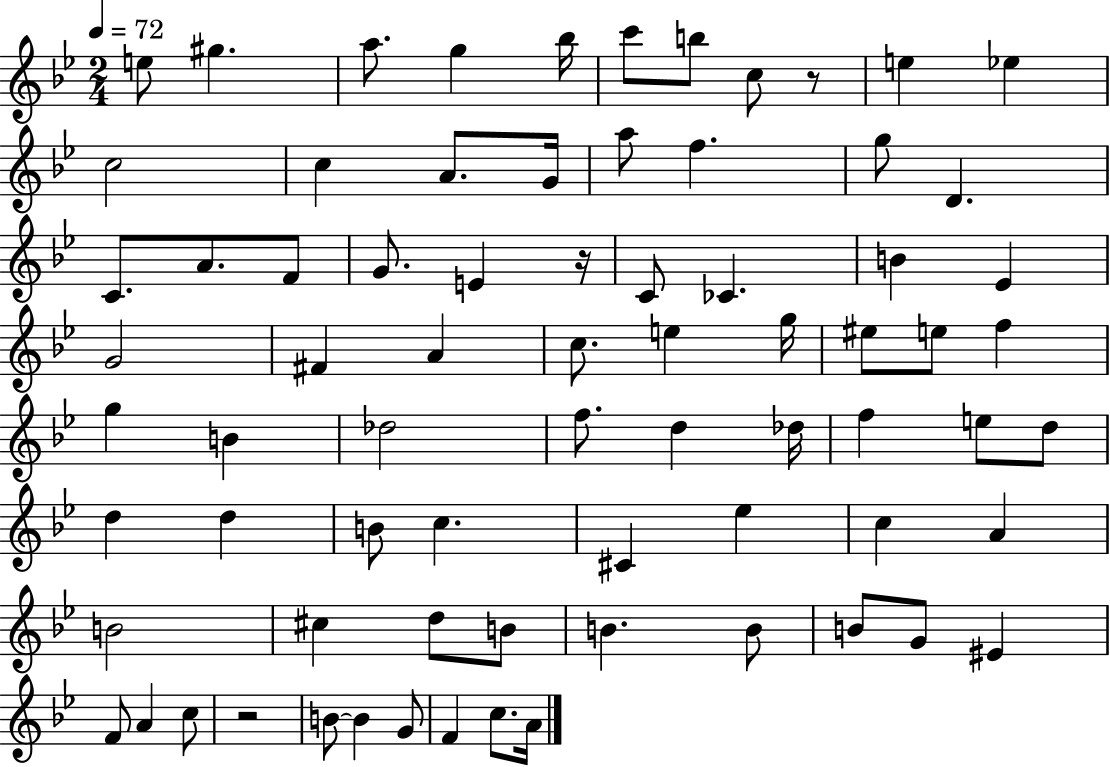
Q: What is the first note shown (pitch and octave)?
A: E5